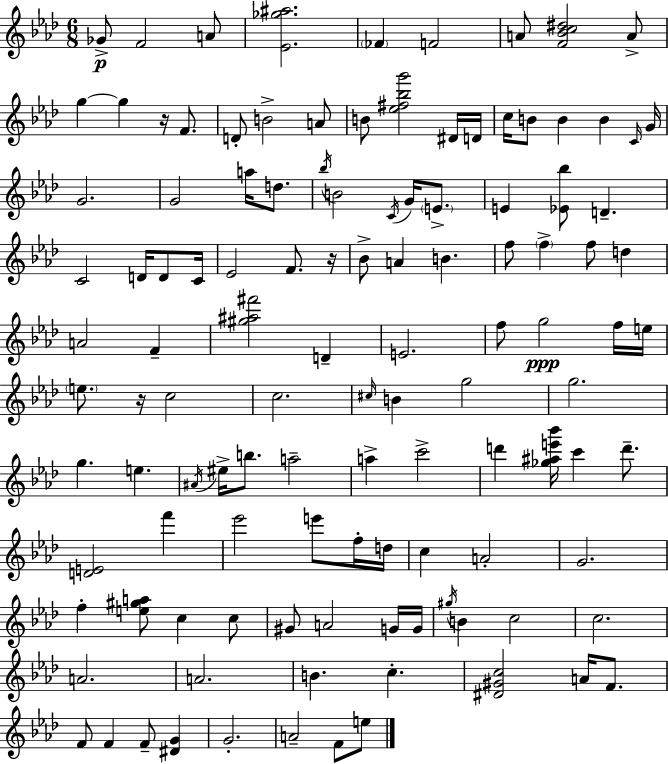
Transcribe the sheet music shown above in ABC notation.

X:1
T:
M:6/8
L:1/8
K:Fm
!p!!accent!_G F4 =A | [E_g^a]6 | _F2 =F4 | =A [FBc^d]4 !accent!=A |
g2- g2 z/2 F3/2 | .=D !accent!=B4 =A | =B [e^f_bg']4 ^D/2 =D/2 | c/2 =B =B2 =B2 {C/2} G/2 |
G6 | G4 =a/2 =d3/2 | {/b/2} =B4 {/C/2} G/2 !accent!=E3/2 | =E2 [_Eb] !tenuto!=D3 |
C4 =D/2 =D C/2 | E4 F3/2 z/2 | !accent!B =A2 =B3 | f !accent!f2 f =d2 |
=A4 !tenuto!F2 | [^g^a^f']4 !tenuto!=D2 | =E6 | f !ppp!g4 f/2 =e/2 |
=e3/2 z/2 c4 | c6 | {^c/2} =B2 g4 | g6 |
g3 =e3 | {/^A/2} !accent!^e/2 =b3/2 !tenuto!=a4 | !accent!=a2 !accent!c'4 | =d'2 [_g^a=e'b']/2 c'2 !tenuto!=d'3/2 |
[=D=E]4 f'2 | e'4 =e' .f/2 =d/2 | c2 .=A4 | G6 |
.f2 [=e^g=a] c2 c | ^G =A4 =G/2 =G/2 | {/^g/2} =B2 c4 | c6 |
=A6 | =A6 | =B3 .c3 | [^D^Gc]4 =A/2 F3/2 |
F F2 !tenuto!F [^DG]2 | .G6 | !tenuto!=A4 F =e |]